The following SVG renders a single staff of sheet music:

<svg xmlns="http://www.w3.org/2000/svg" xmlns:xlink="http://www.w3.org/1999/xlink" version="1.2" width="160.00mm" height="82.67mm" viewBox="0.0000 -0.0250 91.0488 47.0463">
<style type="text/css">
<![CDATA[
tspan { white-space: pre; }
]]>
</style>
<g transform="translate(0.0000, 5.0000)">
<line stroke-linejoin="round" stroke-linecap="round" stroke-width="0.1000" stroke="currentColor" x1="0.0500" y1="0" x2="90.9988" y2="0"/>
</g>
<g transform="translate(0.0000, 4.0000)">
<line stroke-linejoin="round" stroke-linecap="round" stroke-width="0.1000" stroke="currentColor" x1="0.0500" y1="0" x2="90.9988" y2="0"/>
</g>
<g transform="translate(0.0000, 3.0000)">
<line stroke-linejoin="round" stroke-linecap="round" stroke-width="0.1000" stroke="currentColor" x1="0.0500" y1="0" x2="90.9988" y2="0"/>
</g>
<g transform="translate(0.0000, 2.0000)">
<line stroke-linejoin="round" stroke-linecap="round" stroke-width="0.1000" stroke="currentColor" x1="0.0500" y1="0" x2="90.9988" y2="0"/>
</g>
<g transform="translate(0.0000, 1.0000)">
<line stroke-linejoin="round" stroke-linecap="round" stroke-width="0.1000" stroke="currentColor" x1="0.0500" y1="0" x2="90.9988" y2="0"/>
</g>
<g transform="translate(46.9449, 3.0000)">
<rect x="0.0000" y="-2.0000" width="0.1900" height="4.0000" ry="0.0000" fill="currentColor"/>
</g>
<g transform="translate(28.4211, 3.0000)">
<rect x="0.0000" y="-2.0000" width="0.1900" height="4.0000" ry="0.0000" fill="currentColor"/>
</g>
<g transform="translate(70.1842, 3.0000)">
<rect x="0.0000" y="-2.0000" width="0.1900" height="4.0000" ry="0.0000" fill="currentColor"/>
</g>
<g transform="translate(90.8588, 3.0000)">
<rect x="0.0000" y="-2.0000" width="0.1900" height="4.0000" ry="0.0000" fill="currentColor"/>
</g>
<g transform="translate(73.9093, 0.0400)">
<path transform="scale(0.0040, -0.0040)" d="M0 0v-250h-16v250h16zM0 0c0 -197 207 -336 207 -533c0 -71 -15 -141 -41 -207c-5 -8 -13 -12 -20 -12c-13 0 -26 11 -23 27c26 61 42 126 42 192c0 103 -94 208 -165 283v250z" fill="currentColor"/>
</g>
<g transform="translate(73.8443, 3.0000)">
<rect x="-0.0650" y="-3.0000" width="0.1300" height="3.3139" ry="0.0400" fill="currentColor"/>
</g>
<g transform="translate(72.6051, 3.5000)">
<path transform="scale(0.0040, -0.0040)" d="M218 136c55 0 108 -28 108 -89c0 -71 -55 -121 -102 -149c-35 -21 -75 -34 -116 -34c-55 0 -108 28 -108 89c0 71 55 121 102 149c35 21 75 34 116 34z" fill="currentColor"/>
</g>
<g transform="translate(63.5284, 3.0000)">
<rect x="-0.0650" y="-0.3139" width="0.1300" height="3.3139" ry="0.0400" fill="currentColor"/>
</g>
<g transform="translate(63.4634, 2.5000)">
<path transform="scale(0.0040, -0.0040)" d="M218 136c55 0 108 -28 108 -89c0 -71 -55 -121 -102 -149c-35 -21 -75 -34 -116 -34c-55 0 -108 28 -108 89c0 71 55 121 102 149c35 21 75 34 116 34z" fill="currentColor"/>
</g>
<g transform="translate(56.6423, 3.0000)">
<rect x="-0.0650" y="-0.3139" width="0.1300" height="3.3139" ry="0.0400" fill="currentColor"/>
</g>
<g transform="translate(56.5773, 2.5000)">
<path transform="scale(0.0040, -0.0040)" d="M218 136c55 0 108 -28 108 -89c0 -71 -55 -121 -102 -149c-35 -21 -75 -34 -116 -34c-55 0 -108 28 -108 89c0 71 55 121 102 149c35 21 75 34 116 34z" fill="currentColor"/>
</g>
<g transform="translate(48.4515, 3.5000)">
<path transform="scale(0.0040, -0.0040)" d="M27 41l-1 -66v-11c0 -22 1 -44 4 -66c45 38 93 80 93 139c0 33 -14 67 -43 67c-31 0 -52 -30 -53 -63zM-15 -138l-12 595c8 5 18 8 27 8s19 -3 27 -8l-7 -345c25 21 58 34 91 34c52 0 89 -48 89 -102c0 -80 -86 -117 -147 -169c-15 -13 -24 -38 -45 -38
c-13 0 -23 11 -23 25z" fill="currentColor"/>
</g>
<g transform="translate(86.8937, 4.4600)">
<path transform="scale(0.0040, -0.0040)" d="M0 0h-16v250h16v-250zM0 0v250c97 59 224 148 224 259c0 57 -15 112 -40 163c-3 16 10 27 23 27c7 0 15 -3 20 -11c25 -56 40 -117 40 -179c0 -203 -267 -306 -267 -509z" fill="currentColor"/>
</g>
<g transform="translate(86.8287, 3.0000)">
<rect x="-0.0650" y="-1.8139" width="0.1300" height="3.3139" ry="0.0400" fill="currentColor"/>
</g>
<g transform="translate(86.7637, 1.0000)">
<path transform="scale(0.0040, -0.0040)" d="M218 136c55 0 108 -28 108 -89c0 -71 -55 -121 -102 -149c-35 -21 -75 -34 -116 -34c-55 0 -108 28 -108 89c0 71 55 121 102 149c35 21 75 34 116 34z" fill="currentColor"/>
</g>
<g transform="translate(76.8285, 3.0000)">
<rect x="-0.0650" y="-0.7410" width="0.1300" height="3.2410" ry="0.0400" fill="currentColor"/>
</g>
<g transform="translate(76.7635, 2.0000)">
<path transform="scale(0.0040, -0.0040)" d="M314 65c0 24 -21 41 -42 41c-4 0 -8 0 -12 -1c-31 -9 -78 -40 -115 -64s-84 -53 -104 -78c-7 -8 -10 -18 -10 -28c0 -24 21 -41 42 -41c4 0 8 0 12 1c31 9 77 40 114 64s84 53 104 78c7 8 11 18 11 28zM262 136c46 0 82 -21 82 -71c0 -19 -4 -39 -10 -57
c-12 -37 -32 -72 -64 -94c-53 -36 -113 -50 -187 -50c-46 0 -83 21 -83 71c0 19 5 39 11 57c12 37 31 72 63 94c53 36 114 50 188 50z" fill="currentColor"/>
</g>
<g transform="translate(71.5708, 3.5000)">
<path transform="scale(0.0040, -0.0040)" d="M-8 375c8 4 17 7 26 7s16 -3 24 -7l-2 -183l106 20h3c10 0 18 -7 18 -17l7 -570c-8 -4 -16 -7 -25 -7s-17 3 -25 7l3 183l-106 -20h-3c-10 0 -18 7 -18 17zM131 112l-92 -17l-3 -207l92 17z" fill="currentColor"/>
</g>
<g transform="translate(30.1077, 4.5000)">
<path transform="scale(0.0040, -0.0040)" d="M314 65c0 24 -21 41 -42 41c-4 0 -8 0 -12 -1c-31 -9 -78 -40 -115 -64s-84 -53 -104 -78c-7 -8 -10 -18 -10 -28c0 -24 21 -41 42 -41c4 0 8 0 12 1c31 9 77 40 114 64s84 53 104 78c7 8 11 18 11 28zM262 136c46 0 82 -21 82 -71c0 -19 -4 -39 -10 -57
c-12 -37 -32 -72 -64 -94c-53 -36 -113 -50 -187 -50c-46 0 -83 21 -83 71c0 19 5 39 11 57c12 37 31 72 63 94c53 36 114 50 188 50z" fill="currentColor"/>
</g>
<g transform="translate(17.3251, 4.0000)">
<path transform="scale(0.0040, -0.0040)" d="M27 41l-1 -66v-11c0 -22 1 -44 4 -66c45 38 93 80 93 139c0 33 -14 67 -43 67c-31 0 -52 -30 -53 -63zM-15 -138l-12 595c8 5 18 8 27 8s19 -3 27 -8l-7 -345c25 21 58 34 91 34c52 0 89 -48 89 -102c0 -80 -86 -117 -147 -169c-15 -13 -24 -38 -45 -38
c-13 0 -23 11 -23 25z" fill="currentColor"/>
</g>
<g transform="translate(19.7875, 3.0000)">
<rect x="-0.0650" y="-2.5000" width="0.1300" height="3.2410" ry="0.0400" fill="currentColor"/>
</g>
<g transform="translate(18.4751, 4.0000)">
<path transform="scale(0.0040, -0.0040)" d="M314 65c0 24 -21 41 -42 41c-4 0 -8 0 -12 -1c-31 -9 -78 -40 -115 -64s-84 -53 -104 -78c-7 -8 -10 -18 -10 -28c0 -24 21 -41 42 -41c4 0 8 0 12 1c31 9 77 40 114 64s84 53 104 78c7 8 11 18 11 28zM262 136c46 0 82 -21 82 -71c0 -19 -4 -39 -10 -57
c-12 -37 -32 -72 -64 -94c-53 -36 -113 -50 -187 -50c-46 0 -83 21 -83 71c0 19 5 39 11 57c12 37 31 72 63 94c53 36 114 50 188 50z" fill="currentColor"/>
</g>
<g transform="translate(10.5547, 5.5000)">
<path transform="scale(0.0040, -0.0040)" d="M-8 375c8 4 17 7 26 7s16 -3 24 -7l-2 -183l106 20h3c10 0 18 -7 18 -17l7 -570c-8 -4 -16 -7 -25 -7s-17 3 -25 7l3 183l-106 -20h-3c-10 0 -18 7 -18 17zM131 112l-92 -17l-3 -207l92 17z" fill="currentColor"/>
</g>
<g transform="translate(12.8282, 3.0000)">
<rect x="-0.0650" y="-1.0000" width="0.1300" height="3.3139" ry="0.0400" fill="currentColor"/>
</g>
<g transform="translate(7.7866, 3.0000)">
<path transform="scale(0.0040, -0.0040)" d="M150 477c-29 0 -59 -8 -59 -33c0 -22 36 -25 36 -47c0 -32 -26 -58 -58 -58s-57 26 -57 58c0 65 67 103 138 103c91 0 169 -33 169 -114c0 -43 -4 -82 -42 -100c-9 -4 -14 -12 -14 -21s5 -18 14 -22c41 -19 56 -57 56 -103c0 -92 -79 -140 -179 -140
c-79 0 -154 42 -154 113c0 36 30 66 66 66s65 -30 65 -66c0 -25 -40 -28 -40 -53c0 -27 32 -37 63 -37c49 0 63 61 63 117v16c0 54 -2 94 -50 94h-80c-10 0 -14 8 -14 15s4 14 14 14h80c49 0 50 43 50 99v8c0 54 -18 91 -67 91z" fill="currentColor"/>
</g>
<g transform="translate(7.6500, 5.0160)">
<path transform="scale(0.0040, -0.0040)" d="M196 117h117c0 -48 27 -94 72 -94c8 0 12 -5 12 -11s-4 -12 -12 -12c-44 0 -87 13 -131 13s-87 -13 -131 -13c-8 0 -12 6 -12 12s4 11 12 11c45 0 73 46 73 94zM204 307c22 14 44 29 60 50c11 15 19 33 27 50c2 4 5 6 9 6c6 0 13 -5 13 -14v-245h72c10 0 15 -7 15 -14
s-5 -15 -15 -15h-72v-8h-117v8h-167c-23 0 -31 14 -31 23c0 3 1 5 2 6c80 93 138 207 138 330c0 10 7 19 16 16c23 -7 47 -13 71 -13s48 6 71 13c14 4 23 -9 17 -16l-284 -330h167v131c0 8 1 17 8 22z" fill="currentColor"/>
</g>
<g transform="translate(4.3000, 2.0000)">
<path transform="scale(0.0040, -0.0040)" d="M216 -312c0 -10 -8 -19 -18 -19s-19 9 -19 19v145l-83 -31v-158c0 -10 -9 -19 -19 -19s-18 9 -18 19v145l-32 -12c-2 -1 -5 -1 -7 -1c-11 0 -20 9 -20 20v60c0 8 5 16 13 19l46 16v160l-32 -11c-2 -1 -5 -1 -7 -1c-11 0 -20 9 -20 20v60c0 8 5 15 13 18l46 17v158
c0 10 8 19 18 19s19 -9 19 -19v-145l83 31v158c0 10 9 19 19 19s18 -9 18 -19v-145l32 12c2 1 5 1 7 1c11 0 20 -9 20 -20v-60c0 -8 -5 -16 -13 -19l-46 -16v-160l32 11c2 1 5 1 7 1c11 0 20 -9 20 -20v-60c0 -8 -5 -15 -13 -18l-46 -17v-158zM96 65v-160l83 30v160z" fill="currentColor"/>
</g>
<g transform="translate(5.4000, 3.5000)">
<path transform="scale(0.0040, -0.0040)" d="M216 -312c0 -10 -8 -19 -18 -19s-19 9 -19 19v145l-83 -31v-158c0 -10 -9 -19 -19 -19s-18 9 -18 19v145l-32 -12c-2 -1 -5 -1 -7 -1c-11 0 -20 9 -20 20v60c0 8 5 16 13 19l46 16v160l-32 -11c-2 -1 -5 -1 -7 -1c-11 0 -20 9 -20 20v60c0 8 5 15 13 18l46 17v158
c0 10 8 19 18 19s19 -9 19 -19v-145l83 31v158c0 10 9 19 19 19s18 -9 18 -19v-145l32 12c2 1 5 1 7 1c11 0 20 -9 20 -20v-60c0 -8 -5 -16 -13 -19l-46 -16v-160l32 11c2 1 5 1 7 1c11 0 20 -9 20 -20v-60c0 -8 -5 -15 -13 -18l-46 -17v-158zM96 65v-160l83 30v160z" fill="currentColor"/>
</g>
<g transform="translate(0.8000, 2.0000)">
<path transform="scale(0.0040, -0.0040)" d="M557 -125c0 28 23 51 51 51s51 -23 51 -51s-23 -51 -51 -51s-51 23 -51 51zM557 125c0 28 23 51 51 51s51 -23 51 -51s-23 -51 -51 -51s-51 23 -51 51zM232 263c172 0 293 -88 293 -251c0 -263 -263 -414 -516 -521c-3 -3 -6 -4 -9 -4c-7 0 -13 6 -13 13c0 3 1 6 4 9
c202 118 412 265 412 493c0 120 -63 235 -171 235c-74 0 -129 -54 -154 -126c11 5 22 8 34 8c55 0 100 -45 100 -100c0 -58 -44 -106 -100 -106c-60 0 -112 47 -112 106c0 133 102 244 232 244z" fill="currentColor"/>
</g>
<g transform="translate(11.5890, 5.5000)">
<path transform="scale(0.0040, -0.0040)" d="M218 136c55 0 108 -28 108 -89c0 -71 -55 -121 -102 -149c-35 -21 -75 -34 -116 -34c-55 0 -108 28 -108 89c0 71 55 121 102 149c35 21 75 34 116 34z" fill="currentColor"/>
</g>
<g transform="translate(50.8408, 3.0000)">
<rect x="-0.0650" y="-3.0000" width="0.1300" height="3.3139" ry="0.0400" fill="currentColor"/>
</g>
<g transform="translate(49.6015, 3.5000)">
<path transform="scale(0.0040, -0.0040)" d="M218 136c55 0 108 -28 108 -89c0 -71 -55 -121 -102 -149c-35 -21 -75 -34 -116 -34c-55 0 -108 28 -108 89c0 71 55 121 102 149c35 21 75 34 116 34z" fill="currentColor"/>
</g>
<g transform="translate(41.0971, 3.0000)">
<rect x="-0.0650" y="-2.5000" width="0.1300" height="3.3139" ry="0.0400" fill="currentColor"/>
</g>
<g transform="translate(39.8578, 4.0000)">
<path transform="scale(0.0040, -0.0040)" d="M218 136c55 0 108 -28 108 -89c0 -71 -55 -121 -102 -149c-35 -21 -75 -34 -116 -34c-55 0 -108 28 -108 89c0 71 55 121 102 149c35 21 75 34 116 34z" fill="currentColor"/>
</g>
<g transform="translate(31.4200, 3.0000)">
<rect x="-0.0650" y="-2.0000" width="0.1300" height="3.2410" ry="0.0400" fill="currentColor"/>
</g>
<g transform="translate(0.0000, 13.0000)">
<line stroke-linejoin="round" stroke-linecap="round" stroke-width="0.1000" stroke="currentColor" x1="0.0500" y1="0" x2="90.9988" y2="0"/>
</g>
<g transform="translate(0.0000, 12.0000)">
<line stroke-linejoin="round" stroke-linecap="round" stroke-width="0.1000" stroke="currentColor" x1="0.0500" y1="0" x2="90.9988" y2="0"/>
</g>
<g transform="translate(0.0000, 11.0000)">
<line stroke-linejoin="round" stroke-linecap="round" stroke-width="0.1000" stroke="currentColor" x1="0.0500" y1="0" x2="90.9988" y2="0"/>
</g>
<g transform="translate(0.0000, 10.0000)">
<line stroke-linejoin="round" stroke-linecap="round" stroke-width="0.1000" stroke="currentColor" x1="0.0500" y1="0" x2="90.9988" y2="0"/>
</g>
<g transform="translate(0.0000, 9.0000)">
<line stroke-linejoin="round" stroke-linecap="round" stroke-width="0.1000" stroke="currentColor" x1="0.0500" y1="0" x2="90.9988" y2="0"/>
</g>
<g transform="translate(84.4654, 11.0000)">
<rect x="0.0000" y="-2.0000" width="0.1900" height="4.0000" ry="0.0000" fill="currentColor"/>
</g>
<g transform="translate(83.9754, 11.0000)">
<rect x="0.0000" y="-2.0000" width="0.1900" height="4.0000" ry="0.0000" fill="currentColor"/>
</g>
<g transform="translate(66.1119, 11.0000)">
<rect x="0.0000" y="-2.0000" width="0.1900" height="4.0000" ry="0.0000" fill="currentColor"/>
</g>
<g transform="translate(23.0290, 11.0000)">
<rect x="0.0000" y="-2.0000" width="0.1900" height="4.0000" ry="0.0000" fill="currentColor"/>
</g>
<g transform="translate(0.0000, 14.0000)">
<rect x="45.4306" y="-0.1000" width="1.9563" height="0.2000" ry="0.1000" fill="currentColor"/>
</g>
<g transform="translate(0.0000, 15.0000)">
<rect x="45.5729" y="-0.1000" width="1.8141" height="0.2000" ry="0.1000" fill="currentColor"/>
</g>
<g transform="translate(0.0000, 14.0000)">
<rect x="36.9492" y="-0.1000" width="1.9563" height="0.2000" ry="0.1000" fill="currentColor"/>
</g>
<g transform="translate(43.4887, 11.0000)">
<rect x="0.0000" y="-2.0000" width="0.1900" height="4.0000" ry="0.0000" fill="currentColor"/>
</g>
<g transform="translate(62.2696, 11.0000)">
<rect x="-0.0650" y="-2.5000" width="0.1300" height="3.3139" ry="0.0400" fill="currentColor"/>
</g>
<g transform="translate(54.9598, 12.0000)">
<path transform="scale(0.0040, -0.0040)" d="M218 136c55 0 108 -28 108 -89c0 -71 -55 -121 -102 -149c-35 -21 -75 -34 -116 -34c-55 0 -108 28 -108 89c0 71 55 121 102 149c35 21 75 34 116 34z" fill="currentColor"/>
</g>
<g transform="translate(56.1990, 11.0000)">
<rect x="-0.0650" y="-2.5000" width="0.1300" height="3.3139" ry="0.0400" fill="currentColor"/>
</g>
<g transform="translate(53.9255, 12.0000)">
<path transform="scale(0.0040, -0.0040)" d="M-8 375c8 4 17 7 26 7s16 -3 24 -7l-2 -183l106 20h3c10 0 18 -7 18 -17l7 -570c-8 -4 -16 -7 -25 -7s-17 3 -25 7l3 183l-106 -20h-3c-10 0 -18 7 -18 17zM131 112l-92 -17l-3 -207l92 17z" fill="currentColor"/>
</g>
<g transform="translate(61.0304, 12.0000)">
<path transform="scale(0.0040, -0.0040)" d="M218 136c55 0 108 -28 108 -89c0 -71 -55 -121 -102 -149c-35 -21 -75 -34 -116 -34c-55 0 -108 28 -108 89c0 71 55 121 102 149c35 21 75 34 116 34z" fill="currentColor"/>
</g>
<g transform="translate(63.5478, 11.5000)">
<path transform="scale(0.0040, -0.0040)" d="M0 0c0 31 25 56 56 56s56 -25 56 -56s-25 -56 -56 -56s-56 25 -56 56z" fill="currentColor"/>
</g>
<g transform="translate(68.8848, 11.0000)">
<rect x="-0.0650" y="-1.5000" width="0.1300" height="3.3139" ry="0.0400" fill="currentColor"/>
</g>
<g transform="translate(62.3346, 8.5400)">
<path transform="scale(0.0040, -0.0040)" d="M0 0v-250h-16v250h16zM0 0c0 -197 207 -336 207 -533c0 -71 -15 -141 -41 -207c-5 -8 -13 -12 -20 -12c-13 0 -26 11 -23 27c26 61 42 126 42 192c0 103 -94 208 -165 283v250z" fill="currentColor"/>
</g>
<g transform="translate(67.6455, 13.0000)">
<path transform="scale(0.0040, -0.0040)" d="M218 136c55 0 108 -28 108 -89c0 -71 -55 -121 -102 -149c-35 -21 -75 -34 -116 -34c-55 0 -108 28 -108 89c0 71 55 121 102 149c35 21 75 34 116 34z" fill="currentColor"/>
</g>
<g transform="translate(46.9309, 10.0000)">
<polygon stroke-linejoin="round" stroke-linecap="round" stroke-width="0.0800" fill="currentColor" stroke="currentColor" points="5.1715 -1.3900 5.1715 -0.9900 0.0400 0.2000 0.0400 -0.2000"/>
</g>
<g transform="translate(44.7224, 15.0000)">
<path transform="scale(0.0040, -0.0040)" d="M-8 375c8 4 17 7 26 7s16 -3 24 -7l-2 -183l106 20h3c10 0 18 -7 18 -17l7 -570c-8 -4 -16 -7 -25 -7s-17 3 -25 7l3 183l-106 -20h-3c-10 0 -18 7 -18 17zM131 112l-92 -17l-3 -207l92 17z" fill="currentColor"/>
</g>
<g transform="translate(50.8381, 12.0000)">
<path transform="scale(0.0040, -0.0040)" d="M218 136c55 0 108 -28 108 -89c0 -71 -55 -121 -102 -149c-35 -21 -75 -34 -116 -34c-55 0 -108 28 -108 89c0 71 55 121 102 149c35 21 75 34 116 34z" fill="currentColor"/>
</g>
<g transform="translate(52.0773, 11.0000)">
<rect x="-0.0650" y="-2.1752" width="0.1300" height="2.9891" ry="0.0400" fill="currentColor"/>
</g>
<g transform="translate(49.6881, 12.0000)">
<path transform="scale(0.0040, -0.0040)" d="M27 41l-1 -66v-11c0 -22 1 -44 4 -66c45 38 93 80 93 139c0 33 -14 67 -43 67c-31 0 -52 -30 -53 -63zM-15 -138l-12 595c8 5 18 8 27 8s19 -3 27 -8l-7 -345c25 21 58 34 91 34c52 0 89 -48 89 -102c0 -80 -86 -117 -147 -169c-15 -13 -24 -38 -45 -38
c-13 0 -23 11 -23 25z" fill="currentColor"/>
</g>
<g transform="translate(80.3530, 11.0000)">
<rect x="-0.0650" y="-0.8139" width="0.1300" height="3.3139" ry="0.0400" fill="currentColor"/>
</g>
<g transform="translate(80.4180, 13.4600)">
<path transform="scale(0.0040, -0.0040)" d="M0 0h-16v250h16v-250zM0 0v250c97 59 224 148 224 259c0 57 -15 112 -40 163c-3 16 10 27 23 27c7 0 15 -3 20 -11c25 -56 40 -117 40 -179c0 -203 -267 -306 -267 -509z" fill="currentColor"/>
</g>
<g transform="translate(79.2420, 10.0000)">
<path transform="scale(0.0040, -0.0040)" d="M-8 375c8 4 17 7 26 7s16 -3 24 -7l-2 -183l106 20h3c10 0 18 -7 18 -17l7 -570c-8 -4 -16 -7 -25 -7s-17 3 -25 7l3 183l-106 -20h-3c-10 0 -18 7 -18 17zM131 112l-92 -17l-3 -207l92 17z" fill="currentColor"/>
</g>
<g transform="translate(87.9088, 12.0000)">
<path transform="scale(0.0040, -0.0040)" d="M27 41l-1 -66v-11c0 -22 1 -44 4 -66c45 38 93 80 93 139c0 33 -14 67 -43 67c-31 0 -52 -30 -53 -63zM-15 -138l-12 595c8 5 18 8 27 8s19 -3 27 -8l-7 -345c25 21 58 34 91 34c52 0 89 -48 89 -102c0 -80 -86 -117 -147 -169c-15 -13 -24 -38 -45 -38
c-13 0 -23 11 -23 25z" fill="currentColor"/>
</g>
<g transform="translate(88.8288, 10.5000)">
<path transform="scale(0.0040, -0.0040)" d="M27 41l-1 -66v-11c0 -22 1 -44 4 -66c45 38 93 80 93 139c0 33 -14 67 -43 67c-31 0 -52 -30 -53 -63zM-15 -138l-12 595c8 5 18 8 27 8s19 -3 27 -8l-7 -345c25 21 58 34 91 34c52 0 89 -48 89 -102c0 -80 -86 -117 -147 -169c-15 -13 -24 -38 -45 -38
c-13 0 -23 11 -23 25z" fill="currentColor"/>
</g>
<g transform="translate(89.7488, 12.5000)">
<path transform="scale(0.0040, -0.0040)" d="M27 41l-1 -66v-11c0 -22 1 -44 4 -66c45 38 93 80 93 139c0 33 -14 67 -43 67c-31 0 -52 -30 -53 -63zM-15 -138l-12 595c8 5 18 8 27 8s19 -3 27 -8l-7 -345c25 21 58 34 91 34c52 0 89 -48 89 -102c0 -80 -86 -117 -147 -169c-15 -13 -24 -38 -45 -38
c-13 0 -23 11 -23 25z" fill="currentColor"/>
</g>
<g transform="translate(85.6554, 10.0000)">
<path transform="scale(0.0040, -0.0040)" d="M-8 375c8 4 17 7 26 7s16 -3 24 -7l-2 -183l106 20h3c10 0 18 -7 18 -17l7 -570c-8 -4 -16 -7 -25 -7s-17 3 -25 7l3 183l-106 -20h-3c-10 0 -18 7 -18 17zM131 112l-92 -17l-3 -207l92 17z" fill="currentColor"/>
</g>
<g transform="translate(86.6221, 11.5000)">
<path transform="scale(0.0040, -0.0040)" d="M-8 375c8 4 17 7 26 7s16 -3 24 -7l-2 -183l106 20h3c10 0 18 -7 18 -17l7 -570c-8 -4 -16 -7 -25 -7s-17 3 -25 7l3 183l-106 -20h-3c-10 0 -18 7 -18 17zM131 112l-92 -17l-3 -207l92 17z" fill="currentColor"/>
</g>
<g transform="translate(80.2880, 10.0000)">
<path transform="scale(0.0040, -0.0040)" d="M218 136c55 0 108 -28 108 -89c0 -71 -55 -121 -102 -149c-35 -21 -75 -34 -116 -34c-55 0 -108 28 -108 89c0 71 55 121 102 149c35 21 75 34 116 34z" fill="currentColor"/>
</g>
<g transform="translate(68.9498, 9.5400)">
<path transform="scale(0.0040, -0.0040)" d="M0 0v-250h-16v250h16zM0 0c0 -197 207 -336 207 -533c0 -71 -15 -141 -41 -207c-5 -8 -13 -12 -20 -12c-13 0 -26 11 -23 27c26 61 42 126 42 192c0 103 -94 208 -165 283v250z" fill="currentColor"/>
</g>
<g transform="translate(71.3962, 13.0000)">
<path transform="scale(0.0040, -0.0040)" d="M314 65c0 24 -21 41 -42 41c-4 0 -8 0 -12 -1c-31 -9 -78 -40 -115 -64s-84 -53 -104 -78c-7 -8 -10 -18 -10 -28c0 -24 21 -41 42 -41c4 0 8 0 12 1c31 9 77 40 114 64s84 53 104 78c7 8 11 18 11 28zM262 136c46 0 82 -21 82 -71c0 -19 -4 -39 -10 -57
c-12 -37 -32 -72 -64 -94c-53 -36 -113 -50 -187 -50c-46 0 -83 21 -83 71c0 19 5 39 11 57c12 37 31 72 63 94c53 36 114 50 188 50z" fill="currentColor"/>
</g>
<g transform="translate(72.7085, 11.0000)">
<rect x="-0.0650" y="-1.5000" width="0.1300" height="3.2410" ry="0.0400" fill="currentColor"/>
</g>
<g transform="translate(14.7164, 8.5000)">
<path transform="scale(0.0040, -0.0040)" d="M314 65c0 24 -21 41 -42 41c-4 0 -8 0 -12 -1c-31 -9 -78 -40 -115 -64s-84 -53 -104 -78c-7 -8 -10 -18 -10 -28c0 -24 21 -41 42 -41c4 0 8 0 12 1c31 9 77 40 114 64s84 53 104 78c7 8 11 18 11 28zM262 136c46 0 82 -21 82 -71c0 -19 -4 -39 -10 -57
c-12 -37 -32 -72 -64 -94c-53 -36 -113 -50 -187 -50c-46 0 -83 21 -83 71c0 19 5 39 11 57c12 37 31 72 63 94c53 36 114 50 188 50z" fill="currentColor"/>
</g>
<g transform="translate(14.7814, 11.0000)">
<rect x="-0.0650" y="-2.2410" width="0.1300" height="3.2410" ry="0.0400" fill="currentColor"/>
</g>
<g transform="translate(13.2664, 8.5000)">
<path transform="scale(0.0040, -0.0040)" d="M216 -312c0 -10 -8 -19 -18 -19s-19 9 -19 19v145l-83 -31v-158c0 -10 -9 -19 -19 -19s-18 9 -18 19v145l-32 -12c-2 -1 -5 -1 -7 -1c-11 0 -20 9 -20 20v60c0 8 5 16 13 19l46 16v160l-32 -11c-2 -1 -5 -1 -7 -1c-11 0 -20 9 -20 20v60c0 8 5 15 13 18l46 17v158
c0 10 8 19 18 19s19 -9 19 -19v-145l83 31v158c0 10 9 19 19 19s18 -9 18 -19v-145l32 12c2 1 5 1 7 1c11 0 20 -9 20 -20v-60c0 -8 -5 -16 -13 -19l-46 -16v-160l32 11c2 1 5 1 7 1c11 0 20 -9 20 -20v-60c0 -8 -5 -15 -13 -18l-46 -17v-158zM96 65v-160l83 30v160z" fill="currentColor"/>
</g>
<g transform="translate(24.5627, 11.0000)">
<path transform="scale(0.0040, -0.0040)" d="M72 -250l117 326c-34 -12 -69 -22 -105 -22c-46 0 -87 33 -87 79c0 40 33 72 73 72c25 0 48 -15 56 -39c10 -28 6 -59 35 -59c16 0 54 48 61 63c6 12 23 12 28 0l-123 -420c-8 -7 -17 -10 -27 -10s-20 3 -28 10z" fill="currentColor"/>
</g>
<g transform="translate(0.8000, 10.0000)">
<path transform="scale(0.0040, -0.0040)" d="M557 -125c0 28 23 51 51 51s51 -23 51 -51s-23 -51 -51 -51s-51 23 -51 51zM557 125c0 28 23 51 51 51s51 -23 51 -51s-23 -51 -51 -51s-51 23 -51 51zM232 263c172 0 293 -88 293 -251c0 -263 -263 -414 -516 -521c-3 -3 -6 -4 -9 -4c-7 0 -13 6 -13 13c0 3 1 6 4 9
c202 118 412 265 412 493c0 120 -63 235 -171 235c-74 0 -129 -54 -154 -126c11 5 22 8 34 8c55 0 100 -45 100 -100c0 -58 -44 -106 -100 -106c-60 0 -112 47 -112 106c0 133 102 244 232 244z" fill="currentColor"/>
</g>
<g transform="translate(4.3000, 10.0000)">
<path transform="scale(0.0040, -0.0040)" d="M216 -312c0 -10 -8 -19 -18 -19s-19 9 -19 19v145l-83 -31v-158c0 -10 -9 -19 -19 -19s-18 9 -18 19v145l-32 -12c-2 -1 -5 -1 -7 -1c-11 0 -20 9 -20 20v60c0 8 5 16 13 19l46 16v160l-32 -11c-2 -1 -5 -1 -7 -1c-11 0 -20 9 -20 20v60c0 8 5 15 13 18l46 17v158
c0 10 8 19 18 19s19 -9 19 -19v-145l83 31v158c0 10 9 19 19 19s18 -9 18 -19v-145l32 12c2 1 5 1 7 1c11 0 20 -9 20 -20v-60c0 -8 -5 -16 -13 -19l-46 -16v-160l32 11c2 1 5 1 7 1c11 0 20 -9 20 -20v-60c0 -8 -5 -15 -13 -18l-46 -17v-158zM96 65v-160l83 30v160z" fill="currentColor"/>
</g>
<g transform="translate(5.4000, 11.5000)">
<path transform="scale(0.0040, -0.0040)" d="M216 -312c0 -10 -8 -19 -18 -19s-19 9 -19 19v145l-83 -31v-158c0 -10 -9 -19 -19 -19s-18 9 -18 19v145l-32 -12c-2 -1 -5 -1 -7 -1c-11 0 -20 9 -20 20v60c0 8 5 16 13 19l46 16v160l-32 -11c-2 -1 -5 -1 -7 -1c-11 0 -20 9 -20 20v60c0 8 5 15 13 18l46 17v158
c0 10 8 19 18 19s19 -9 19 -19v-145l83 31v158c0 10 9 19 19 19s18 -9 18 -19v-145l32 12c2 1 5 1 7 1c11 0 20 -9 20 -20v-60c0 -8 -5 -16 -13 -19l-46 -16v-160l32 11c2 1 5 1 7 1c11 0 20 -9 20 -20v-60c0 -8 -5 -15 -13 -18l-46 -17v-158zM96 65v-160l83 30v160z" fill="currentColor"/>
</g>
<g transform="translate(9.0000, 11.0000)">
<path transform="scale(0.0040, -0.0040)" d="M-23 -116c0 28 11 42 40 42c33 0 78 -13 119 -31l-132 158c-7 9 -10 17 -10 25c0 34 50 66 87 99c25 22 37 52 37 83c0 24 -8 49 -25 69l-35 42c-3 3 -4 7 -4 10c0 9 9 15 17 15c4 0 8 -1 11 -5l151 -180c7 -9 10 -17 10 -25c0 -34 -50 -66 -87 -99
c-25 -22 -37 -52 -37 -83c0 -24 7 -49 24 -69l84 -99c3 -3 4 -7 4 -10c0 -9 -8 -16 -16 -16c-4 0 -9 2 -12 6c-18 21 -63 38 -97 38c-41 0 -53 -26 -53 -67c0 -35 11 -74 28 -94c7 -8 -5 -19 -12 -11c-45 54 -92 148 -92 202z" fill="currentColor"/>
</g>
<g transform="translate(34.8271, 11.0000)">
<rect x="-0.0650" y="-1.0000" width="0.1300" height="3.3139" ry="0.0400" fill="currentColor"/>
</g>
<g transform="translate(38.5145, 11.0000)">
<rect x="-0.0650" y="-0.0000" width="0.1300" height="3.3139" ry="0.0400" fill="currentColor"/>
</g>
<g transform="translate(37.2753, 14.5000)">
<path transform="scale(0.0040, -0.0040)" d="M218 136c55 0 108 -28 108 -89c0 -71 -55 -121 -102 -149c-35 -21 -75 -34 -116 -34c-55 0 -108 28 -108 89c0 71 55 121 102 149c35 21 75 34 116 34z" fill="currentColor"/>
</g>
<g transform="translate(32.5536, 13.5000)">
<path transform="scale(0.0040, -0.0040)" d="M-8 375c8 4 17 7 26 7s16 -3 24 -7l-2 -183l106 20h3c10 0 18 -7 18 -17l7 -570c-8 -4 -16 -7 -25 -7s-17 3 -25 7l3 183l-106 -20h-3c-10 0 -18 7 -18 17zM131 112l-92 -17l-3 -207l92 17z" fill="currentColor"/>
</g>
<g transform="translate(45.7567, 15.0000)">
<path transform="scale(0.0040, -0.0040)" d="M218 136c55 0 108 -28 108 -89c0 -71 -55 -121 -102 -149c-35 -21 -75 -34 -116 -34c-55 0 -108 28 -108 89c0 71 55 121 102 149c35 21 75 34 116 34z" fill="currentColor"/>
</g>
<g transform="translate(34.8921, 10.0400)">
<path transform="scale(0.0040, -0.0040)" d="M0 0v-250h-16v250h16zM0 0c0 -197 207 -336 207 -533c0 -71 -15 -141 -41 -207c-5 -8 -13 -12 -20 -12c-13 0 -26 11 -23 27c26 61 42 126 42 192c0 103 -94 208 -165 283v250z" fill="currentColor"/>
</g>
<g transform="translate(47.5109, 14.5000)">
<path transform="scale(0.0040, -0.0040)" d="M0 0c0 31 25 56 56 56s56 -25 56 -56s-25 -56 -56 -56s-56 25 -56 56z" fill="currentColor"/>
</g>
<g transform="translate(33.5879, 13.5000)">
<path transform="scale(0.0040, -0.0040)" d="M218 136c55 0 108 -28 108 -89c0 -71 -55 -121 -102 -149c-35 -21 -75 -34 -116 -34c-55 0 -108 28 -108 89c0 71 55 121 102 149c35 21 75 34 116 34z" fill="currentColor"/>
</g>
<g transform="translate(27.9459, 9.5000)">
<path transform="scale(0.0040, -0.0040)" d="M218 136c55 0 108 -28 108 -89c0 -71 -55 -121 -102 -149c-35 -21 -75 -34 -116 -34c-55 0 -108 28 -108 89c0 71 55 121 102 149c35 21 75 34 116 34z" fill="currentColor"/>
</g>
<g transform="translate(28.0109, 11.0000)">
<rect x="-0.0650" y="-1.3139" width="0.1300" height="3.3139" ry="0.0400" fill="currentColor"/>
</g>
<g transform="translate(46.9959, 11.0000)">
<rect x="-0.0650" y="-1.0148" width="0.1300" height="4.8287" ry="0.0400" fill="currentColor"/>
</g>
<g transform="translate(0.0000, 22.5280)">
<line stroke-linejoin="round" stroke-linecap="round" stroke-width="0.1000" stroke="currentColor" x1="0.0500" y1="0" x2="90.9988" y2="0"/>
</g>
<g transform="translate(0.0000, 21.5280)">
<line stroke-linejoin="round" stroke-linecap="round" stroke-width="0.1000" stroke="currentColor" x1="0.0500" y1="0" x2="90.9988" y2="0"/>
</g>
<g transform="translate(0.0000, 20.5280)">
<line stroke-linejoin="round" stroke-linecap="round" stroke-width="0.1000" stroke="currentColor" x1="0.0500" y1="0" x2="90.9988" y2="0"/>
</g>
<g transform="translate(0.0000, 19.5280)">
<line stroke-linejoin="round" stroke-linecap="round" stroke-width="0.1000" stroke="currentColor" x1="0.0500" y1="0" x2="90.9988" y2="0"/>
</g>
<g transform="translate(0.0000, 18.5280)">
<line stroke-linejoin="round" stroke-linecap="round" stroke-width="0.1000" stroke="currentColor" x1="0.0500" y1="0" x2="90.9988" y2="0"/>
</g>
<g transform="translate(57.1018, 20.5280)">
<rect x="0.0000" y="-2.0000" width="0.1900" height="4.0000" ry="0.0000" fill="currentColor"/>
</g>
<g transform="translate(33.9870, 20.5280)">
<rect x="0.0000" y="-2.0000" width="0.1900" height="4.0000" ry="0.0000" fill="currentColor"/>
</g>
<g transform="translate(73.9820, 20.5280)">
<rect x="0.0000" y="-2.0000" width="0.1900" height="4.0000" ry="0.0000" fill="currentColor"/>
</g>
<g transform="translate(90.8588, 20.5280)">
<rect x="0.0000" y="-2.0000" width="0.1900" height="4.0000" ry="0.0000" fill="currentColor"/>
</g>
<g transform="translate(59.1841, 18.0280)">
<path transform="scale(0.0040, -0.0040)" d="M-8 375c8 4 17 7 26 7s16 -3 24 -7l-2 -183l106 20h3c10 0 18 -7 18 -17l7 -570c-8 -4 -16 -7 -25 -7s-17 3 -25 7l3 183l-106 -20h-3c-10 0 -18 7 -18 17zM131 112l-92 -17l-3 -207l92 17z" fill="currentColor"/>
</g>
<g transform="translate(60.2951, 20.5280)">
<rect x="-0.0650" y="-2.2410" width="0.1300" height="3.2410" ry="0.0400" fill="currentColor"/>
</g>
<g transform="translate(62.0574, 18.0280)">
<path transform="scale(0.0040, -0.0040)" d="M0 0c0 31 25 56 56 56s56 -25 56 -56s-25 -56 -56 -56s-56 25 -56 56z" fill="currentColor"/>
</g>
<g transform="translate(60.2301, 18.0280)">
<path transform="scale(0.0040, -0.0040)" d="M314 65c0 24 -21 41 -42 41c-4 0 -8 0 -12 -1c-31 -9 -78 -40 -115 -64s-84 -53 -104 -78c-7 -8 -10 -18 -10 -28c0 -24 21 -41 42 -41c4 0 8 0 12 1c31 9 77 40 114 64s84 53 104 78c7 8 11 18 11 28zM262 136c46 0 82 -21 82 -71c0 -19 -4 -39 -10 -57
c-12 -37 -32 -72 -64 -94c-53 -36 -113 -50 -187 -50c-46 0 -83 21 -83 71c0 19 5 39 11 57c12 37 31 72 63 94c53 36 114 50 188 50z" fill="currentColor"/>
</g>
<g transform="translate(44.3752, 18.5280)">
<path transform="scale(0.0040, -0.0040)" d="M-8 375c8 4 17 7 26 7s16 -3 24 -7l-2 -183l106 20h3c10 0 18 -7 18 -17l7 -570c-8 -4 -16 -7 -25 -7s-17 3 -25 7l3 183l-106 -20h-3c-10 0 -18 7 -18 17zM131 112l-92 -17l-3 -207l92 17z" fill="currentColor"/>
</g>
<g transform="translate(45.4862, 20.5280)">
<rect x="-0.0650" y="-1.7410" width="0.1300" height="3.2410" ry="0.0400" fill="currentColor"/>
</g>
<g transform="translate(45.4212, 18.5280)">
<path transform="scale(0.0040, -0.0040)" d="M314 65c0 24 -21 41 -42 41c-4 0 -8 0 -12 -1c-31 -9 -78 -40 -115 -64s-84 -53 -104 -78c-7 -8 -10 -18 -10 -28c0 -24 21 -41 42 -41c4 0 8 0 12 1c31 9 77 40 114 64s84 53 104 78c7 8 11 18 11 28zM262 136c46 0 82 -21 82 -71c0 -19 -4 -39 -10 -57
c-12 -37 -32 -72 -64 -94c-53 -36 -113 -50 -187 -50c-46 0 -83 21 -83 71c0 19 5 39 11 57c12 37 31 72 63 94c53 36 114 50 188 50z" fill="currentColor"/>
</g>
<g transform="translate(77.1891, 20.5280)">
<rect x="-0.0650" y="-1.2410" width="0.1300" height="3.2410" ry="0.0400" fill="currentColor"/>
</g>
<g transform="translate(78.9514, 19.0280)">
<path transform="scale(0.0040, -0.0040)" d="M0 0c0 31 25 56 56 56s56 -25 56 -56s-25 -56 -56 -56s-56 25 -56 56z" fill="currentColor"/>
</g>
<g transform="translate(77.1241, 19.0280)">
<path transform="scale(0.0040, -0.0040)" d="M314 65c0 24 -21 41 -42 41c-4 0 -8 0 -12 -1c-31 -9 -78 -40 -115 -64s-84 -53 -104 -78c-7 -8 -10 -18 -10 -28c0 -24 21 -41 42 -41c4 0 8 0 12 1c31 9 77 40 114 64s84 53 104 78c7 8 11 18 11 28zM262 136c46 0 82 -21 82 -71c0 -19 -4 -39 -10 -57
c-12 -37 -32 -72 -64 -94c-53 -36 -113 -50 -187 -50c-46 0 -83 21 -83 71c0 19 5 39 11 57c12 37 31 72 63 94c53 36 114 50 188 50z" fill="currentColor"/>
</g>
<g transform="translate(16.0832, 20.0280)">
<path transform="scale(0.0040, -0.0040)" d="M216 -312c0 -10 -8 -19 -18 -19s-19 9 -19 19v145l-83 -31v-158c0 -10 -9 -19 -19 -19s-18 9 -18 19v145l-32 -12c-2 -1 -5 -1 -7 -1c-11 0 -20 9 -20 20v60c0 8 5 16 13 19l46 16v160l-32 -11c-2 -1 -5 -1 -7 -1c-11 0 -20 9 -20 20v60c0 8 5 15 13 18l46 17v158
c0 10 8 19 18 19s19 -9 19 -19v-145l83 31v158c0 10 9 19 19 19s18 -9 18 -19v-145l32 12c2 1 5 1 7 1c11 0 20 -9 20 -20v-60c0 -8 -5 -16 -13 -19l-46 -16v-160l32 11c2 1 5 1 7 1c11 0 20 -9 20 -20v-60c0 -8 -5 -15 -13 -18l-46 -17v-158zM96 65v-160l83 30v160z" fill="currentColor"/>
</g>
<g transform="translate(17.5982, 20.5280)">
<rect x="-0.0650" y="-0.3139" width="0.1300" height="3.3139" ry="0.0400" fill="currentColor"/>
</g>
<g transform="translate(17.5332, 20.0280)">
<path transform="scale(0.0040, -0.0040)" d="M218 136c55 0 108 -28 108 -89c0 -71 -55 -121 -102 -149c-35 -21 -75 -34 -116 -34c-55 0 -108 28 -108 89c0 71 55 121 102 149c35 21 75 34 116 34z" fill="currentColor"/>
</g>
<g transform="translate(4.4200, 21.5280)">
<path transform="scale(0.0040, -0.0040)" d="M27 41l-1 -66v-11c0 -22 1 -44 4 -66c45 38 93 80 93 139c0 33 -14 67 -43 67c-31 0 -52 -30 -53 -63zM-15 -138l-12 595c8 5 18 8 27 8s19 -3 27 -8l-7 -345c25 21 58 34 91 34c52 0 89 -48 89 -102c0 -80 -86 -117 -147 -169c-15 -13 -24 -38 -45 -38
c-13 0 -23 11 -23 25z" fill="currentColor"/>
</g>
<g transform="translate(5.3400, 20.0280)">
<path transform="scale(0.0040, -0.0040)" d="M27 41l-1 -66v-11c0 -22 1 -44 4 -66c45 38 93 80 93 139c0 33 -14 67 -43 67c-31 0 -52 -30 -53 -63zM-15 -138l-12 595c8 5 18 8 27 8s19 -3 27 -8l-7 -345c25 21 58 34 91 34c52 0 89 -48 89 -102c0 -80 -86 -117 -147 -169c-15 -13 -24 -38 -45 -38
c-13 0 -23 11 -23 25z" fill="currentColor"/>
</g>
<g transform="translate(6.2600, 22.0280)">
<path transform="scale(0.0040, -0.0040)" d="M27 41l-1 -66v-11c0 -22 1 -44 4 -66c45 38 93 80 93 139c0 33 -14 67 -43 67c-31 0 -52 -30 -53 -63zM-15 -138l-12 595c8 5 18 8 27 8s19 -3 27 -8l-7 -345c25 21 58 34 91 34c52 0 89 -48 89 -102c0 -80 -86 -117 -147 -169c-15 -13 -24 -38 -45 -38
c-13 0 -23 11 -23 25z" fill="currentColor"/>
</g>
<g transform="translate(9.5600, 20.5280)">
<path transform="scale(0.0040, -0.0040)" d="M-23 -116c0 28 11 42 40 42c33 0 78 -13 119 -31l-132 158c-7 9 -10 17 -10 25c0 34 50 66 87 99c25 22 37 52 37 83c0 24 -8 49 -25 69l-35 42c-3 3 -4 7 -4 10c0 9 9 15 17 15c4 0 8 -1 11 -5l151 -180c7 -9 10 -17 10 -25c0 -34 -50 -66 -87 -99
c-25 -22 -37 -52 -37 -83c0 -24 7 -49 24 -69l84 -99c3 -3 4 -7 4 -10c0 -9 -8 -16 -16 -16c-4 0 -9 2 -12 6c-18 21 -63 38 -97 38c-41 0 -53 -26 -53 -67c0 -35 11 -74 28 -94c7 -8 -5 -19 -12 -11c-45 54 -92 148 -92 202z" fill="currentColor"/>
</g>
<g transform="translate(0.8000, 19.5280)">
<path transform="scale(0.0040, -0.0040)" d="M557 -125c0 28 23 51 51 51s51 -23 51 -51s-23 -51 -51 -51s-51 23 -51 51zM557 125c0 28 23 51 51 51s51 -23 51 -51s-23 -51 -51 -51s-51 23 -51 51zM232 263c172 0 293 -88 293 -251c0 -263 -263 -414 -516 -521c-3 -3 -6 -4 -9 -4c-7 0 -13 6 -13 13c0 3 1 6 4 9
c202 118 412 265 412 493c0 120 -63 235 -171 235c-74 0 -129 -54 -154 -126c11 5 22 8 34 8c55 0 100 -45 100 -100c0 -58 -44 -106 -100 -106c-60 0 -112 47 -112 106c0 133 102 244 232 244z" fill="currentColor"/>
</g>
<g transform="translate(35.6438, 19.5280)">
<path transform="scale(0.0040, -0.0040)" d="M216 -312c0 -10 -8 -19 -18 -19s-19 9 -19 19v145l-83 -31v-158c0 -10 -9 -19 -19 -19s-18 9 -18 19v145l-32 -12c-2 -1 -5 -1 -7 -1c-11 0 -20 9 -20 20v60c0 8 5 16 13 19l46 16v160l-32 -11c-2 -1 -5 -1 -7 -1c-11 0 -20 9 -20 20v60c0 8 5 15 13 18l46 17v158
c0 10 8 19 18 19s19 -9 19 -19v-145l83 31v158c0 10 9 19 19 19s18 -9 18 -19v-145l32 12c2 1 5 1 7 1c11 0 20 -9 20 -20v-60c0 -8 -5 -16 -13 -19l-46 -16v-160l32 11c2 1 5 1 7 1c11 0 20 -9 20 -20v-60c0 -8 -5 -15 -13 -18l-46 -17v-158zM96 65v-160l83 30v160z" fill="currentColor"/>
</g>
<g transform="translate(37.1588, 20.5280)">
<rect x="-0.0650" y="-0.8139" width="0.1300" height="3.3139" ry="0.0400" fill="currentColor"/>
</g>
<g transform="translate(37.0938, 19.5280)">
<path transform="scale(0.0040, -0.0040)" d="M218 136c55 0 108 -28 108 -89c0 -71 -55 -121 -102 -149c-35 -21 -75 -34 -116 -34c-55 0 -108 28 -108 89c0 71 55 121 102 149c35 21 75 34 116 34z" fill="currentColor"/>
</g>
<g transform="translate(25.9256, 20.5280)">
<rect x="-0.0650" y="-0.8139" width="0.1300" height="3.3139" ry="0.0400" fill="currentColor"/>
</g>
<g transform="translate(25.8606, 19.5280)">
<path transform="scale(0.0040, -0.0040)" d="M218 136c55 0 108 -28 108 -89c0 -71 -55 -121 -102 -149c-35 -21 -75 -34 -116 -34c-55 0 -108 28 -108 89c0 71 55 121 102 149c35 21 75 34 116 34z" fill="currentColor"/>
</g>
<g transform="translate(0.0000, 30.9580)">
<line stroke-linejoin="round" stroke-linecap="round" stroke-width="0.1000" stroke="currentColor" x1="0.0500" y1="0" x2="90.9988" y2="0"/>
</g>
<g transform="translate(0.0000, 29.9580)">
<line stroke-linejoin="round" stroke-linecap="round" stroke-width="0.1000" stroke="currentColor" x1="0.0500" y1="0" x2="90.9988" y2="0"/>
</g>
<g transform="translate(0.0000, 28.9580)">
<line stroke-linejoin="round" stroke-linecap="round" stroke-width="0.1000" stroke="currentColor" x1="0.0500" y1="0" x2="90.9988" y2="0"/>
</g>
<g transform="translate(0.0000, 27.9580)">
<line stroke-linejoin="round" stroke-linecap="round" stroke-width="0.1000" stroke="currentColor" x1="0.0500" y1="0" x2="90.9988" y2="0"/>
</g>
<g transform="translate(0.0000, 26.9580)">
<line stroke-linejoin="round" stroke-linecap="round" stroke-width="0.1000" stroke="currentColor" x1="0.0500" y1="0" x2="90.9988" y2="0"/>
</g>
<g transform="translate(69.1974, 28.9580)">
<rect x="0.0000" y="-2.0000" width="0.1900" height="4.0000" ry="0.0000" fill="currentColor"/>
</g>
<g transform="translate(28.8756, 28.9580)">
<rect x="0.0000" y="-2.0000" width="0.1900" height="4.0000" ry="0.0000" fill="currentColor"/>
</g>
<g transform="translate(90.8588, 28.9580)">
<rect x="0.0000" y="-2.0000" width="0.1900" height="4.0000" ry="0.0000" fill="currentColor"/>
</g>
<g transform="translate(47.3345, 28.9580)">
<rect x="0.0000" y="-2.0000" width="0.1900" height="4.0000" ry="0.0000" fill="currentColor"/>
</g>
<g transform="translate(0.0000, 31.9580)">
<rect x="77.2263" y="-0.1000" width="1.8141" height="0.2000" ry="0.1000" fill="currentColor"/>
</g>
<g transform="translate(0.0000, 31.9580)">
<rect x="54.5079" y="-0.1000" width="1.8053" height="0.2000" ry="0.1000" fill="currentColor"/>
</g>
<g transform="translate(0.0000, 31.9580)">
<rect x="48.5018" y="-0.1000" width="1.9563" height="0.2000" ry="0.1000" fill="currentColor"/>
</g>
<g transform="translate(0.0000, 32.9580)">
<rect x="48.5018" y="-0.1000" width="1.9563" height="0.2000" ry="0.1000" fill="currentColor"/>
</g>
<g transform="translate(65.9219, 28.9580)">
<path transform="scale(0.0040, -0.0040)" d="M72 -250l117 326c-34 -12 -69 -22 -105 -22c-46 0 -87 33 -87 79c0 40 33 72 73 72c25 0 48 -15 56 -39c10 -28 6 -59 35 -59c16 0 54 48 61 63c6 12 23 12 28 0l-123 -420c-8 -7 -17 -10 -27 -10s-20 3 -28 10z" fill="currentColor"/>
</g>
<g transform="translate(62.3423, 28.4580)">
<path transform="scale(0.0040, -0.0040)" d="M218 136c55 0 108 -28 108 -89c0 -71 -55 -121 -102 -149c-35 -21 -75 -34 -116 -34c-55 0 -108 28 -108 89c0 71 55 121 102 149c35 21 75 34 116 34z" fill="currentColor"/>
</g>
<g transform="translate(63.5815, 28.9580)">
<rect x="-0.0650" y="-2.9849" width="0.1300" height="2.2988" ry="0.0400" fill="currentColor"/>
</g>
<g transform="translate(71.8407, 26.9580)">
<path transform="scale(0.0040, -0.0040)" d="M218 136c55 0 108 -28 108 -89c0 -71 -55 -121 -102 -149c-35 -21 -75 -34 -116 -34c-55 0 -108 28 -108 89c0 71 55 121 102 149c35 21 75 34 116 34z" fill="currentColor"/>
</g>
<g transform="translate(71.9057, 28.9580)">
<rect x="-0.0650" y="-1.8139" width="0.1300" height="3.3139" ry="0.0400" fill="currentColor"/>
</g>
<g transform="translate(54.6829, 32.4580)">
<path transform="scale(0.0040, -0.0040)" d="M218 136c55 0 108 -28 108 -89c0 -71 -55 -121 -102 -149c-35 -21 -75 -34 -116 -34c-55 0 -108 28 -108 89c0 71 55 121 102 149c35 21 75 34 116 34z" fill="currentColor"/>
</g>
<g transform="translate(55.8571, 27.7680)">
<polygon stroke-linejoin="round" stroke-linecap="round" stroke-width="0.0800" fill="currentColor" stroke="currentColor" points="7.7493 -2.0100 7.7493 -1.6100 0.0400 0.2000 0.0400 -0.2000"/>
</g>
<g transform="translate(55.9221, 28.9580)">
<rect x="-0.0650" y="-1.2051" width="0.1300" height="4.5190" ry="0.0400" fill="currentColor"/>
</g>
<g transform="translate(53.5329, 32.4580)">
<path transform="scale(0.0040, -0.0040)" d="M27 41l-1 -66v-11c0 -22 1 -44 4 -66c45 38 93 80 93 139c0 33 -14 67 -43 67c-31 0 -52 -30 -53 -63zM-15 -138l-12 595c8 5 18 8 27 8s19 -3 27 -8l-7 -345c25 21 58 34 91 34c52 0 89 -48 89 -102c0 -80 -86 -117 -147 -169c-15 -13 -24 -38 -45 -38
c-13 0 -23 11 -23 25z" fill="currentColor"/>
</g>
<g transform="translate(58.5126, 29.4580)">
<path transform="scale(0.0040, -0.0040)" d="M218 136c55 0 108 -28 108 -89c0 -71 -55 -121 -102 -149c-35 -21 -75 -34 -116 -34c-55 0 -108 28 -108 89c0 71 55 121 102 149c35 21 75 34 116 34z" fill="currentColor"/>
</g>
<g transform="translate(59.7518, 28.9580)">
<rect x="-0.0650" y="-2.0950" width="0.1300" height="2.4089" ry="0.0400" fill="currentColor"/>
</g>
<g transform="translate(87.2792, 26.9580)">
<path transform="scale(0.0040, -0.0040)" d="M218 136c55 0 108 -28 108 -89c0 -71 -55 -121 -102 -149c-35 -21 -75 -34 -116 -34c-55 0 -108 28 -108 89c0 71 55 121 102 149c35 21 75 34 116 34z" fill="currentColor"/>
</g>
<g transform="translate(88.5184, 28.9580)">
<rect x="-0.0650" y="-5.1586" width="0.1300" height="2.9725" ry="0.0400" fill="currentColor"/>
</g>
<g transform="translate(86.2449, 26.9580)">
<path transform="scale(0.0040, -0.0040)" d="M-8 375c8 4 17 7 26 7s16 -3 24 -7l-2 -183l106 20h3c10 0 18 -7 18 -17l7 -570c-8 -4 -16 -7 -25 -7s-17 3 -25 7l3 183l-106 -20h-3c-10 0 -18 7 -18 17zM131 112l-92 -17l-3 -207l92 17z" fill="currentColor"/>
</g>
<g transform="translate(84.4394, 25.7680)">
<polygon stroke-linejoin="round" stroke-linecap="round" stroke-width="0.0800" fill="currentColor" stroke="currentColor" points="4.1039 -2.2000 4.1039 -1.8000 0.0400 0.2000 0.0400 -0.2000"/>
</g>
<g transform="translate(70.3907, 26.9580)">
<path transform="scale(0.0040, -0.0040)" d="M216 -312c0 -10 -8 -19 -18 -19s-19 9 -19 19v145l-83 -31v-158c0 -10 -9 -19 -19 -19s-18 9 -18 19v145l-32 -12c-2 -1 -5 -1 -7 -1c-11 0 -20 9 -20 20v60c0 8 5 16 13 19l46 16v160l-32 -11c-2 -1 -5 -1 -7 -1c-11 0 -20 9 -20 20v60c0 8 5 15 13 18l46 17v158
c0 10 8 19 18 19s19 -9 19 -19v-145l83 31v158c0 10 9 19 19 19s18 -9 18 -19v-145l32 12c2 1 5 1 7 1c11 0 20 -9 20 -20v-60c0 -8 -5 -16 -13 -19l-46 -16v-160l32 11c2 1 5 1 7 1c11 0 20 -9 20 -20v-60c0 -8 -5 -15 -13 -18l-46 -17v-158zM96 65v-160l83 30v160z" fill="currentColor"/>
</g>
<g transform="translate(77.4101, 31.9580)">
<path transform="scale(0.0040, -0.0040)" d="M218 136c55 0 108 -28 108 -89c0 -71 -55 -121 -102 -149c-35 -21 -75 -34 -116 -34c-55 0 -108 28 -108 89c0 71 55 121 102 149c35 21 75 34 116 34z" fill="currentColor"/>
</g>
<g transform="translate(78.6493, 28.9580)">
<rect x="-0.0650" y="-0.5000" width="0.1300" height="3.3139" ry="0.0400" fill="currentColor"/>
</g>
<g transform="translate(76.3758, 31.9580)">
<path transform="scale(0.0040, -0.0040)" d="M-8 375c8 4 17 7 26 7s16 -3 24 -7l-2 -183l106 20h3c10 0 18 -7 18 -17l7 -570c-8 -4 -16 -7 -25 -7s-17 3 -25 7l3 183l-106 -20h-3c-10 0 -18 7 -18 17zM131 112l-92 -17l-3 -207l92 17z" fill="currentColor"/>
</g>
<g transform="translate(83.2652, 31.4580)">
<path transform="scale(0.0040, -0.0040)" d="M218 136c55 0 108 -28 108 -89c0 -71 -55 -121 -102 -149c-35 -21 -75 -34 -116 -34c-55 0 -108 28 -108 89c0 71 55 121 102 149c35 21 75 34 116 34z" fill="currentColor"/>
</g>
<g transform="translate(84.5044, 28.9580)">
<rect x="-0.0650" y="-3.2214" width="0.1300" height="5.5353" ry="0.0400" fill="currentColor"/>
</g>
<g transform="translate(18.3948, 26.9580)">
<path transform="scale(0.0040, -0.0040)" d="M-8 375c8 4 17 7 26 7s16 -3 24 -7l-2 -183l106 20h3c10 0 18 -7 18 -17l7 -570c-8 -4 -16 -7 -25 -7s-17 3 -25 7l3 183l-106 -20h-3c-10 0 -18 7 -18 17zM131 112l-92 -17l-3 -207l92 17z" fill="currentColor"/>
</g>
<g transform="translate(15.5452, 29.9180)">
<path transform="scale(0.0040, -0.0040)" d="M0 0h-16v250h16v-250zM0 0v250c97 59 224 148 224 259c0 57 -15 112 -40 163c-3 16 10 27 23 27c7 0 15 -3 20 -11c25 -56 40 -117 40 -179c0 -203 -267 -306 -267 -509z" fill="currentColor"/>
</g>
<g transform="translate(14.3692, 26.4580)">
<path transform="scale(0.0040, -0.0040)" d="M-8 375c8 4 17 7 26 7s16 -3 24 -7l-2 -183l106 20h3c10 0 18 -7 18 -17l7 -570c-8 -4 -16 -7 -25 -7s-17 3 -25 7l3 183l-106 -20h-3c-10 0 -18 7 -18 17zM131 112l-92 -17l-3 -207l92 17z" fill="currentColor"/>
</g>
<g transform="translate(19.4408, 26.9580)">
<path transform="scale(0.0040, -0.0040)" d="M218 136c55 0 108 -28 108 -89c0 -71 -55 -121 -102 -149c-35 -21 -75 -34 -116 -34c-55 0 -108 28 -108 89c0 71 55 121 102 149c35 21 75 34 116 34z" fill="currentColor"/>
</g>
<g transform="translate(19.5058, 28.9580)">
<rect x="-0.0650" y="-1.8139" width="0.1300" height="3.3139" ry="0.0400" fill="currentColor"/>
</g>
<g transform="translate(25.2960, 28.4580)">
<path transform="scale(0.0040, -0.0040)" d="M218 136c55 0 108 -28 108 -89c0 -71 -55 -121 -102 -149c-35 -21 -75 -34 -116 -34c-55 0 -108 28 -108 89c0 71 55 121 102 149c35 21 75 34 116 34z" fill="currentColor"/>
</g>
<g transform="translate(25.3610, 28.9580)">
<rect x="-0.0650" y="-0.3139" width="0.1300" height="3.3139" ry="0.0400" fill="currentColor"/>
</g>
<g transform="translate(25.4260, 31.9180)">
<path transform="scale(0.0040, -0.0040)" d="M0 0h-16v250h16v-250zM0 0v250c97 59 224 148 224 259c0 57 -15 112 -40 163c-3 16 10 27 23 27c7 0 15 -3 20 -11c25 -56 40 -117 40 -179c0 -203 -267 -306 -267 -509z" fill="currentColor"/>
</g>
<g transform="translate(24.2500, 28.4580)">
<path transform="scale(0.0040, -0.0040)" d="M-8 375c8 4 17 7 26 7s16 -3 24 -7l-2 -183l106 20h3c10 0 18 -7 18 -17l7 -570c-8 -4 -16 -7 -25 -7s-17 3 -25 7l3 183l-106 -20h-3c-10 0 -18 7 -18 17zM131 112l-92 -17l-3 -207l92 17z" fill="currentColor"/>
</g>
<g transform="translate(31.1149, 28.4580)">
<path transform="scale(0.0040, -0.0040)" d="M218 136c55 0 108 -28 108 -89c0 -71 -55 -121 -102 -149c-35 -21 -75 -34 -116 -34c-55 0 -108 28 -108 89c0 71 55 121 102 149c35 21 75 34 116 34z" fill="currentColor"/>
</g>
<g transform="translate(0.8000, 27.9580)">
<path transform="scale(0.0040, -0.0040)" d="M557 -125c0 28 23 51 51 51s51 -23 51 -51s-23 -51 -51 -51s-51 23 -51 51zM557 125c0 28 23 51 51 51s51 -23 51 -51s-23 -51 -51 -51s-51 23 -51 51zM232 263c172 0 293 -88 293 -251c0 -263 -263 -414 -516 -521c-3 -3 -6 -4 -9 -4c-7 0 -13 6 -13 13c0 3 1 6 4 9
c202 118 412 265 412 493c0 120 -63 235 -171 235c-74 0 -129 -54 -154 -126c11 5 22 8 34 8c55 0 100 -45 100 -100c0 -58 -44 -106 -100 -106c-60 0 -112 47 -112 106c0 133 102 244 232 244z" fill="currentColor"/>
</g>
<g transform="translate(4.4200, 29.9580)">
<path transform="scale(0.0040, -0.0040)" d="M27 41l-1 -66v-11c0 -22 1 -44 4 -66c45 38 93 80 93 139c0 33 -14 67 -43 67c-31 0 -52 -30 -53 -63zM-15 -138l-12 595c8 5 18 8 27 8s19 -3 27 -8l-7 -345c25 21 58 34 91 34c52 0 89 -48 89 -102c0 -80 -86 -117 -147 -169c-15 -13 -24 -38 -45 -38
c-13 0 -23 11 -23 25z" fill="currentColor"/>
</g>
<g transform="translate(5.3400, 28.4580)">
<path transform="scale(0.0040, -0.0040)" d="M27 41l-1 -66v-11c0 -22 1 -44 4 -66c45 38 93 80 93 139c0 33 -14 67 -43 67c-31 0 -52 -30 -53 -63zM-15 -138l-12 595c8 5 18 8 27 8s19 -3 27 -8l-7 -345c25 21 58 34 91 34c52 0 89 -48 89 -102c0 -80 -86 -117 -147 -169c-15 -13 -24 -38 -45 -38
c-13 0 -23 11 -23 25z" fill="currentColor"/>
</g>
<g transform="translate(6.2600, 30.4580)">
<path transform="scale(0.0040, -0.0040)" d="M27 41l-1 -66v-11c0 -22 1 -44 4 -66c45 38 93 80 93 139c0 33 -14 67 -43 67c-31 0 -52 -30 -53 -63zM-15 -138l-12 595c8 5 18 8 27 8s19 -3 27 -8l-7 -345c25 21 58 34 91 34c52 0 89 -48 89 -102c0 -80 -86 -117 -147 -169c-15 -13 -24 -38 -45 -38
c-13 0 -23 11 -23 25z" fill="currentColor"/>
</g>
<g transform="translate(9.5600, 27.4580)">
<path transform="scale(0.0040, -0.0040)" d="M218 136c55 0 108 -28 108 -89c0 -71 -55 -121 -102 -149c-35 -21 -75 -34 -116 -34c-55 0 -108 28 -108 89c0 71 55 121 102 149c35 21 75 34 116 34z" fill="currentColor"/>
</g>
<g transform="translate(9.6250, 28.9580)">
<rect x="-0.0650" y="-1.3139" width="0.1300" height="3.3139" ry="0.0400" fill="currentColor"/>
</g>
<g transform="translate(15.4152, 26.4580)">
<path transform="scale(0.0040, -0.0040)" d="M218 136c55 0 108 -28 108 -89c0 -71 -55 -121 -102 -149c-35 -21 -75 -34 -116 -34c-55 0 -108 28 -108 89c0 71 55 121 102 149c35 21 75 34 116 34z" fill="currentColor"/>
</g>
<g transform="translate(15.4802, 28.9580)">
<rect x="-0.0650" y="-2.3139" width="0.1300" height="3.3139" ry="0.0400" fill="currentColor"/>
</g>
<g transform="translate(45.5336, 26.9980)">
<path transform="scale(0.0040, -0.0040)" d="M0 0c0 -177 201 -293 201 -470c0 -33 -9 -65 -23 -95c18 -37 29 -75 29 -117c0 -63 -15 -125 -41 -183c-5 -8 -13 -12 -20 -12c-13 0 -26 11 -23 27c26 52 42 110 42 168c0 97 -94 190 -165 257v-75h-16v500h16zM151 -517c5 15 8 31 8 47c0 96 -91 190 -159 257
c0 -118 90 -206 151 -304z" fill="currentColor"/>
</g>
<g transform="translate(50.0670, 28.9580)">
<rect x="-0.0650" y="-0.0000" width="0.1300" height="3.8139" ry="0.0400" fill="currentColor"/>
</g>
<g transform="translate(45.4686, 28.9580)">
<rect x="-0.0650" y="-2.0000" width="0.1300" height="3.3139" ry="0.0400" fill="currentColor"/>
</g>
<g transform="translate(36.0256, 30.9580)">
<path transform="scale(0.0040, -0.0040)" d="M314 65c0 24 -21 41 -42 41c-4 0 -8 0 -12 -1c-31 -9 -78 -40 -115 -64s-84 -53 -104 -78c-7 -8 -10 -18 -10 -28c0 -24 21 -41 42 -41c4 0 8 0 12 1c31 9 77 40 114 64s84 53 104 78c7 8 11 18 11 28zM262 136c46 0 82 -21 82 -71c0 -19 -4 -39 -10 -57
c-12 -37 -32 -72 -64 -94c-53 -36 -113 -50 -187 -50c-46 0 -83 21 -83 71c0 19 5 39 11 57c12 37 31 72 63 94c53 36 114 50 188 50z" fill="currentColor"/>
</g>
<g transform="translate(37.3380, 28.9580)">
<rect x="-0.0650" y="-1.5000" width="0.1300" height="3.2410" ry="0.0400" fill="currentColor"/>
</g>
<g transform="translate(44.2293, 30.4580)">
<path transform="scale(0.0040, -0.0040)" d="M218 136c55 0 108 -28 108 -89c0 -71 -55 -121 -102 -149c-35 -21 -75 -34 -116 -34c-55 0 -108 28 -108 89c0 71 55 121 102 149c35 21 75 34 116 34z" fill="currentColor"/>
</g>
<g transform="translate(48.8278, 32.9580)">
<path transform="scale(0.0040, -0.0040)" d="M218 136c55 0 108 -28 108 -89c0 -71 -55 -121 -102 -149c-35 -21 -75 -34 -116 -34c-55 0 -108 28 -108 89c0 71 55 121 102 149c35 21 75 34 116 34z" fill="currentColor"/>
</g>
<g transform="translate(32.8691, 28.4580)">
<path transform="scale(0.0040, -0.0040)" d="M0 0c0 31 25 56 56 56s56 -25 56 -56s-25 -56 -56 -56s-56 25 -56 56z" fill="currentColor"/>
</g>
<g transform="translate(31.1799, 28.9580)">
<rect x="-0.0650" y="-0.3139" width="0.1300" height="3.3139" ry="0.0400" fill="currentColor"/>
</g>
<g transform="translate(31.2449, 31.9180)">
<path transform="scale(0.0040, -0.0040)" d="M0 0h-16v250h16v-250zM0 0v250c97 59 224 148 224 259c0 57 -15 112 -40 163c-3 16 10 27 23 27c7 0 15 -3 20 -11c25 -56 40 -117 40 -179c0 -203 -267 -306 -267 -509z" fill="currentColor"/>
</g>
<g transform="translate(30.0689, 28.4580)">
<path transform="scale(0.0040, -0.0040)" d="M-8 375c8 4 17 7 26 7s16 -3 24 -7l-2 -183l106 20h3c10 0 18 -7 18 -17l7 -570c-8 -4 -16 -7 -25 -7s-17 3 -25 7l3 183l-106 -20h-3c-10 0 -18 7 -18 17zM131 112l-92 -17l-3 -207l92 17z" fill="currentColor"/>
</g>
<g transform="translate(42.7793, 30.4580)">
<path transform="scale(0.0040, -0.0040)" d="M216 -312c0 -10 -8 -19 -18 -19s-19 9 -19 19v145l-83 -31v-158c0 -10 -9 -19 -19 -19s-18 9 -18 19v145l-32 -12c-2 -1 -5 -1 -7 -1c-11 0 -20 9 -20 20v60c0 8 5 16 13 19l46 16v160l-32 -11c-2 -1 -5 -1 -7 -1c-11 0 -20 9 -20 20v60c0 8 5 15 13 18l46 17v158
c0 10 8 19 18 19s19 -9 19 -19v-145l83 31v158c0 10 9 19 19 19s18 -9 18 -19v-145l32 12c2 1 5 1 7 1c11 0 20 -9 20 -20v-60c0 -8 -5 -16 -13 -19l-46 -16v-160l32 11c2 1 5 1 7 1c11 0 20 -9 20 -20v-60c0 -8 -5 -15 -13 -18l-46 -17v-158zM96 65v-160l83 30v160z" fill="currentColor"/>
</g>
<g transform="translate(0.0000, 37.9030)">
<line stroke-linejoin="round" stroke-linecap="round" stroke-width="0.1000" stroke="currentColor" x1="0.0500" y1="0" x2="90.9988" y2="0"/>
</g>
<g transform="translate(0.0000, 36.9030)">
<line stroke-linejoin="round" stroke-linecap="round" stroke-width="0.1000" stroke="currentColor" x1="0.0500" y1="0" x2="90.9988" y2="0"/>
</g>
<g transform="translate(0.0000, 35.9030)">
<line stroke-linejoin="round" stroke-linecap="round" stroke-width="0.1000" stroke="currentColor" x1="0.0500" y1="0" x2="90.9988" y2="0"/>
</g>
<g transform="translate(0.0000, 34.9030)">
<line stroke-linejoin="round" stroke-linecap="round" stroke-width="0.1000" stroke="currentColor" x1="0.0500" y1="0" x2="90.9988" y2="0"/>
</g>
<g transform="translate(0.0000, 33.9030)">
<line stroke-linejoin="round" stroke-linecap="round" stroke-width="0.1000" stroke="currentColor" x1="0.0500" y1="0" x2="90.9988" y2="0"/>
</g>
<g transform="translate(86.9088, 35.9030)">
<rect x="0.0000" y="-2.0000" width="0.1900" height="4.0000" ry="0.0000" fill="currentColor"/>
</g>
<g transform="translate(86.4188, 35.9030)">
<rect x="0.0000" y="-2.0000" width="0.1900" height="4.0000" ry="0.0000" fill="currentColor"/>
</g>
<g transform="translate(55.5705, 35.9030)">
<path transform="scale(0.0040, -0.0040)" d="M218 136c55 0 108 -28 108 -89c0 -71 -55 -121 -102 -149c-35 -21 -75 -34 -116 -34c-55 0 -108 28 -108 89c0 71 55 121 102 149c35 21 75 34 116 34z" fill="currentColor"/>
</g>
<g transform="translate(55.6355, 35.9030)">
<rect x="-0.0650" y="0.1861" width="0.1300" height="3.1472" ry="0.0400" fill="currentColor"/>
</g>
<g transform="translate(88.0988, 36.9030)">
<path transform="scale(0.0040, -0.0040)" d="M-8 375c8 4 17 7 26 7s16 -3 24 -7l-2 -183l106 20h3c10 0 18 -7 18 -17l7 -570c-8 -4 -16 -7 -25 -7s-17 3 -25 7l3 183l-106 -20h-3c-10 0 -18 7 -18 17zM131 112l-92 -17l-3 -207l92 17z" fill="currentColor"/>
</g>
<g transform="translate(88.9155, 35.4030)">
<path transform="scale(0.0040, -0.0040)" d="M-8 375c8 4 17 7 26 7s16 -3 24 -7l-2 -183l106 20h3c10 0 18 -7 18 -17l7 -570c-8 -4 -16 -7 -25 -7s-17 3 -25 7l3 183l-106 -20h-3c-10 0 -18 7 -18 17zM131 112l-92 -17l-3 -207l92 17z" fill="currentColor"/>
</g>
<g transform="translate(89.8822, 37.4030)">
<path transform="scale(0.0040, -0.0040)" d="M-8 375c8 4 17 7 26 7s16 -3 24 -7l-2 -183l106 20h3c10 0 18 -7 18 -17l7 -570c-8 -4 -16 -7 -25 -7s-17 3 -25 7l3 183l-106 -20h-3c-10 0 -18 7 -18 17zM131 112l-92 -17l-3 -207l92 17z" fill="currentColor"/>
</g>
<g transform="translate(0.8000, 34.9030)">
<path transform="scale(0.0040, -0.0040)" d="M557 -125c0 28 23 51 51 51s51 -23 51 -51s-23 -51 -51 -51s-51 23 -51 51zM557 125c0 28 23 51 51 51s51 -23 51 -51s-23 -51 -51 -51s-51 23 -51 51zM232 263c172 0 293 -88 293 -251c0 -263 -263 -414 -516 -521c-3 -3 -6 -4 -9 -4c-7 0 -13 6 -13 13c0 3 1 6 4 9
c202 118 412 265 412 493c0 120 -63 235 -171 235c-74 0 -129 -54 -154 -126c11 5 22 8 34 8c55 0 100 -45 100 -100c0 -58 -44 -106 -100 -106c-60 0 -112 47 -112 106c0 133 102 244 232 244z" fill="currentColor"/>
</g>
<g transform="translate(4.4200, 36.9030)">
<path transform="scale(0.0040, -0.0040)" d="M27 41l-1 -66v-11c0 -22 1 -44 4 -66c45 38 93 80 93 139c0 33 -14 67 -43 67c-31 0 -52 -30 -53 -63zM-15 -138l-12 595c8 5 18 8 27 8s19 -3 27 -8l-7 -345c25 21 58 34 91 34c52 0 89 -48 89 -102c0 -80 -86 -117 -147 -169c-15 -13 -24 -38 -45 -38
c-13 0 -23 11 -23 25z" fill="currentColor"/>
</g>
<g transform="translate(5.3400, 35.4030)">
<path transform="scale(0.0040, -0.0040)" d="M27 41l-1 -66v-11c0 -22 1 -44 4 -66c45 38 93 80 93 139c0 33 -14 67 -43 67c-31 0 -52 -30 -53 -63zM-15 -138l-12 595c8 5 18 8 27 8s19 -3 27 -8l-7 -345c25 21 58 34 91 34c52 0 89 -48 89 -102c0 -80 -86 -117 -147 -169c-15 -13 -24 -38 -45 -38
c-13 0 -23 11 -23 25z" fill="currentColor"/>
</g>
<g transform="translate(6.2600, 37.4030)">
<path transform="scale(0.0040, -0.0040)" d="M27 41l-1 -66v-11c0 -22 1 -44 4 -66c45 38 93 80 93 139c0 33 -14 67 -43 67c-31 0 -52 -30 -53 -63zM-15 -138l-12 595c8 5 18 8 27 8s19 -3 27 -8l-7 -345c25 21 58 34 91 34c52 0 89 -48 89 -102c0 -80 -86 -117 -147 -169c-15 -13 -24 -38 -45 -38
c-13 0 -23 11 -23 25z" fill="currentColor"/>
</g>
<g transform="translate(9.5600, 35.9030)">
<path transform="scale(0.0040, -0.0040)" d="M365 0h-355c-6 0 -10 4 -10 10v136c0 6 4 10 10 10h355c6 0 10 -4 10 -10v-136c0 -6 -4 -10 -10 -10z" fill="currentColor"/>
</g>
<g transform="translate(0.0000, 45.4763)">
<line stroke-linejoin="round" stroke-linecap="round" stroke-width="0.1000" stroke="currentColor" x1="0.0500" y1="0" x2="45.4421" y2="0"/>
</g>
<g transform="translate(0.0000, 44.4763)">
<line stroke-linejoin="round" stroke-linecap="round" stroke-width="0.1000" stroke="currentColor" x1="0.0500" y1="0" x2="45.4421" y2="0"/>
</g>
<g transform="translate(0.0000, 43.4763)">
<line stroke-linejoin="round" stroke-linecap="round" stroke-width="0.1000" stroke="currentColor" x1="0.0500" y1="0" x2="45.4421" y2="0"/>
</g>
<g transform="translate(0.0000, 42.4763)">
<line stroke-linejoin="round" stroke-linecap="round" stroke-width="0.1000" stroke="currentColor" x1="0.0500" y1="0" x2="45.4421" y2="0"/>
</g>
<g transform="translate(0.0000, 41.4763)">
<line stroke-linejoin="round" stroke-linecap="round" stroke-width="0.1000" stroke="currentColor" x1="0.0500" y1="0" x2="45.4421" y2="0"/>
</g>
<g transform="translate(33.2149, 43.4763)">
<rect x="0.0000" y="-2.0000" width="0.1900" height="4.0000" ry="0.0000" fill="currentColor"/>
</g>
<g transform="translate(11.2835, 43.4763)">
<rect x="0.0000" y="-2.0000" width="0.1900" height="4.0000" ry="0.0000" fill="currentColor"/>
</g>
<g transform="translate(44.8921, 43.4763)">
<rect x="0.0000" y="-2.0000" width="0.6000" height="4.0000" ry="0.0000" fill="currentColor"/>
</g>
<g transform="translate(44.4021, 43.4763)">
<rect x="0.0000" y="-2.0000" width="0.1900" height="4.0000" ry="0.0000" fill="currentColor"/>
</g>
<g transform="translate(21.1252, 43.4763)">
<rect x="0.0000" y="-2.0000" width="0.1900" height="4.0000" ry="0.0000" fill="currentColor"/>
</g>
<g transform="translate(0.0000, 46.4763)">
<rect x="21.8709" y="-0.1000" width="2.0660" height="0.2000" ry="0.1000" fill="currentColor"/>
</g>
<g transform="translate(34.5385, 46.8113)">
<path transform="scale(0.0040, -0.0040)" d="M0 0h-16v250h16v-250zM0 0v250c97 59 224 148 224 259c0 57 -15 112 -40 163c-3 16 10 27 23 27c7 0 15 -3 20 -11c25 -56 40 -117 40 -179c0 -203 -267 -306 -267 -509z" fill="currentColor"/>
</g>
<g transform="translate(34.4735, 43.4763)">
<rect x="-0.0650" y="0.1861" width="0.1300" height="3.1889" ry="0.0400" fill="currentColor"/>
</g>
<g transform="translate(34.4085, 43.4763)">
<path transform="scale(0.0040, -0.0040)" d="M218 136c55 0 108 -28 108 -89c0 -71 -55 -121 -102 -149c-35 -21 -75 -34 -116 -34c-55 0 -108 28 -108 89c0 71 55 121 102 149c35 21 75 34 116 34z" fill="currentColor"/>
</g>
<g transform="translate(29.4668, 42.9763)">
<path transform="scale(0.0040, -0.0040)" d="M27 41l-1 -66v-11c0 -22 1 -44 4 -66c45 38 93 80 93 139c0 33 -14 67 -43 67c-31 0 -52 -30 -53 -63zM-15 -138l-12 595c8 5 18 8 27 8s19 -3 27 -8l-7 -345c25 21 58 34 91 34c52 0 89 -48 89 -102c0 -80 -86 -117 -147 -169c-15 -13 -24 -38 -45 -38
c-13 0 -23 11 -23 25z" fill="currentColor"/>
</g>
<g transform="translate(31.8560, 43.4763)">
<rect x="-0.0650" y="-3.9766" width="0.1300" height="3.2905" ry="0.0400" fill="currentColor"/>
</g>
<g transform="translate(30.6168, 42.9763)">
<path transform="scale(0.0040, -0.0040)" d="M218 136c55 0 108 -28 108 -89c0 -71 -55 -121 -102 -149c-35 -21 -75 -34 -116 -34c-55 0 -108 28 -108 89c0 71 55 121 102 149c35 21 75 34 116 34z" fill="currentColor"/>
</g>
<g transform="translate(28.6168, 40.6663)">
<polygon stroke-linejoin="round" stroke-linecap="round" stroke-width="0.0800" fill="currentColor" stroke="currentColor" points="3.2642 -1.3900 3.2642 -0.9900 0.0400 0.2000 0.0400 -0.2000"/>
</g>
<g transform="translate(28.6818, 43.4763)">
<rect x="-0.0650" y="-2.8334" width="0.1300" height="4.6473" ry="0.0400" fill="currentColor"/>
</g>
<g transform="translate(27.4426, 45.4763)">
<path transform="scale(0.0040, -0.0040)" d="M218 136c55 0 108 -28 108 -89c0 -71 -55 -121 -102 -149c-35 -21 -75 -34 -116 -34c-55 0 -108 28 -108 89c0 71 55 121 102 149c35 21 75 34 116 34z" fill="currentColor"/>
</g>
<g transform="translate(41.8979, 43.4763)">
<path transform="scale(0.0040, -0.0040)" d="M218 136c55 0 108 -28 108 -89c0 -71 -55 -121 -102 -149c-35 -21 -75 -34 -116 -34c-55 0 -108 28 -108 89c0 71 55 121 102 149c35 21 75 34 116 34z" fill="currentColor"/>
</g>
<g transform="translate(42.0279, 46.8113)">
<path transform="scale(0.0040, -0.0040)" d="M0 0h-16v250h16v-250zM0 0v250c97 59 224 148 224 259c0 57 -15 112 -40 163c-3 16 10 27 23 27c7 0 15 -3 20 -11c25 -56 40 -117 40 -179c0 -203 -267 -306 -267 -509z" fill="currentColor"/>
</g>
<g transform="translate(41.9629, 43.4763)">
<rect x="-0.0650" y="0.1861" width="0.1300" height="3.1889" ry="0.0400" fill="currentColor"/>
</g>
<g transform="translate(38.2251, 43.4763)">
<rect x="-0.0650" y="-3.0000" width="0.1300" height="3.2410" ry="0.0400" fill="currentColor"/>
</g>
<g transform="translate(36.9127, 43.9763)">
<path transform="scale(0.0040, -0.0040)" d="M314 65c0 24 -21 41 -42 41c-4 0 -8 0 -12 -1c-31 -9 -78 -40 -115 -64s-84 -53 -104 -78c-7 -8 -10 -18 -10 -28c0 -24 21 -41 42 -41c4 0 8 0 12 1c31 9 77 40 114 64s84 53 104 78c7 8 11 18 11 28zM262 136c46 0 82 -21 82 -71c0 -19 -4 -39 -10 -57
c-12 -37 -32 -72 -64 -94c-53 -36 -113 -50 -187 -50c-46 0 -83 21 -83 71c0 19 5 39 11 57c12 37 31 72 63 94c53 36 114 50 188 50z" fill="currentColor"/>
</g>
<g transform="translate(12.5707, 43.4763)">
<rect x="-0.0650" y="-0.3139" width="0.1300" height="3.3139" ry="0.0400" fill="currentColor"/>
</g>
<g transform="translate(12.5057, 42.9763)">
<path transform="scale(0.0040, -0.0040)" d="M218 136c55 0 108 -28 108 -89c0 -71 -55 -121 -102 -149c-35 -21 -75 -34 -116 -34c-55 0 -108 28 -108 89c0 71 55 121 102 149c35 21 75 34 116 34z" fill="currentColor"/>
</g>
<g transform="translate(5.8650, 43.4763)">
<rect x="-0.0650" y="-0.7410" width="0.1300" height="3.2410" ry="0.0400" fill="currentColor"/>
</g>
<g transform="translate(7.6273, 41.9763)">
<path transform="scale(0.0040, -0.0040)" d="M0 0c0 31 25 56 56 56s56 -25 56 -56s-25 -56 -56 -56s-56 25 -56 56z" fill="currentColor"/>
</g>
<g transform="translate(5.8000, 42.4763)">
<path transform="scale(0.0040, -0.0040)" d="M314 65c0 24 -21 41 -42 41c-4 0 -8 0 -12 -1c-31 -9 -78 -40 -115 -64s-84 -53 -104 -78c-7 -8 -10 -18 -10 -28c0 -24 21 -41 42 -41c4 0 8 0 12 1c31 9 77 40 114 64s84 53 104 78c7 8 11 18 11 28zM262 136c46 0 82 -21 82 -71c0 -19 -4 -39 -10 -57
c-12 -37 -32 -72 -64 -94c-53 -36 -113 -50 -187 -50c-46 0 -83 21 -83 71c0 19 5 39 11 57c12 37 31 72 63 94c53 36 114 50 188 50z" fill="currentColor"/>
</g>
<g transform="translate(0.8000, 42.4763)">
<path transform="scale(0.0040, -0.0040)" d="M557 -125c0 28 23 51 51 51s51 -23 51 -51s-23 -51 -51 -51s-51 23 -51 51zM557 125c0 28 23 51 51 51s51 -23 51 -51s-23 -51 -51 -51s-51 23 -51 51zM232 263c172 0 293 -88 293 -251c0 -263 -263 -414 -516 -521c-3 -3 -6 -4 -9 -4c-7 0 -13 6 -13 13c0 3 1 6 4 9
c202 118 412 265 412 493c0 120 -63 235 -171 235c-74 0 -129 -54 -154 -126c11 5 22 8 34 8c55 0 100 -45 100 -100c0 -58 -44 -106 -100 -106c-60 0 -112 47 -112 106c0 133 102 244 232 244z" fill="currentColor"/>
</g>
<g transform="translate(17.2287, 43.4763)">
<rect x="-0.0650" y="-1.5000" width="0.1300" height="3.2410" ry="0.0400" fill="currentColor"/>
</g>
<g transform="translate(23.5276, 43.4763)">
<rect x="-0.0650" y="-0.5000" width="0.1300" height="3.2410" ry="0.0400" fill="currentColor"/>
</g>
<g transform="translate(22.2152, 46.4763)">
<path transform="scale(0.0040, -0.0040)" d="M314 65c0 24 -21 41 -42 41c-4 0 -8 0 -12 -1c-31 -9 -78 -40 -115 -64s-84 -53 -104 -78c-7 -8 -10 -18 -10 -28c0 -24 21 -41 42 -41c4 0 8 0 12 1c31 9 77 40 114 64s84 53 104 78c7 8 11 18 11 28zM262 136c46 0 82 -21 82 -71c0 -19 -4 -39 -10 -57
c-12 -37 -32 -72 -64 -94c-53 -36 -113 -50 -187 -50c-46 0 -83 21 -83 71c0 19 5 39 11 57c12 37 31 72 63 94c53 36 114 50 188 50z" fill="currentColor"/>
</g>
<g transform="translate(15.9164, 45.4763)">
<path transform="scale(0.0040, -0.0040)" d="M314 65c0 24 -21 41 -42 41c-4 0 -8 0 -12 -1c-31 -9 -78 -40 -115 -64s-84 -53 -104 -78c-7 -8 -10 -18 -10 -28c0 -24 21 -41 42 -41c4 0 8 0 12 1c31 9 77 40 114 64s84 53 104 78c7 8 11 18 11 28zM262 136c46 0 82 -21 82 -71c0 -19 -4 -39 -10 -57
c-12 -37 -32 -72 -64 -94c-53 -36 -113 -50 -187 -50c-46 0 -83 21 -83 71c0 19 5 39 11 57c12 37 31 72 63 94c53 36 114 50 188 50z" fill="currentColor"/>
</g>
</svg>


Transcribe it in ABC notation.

X:1
T:
M:3/4
L:1/8
K:D clef=bass
=F,,2 _B,,4 | A,,4 B,,2 | _C,2 E,2 E,2 | =C, F,4 A, |
z2 ^B,4 | z G,2 =F,, D,,2 | =C,,3/2 _B,, =B,,2 =B,,3/2 | G,, G,,4 =F, ||
K:Eb clef=bass
z2 ^E,2 F,2 | ^F,2 =A,4 | =B,6 | G,6 |
G,2 =B, =A,2 =E, | =E,3/2 G,,4 ^A,,/2 | C,,2 _D,, C, E, z | ^A,2 =E,,2 F,, =A, |
z4 D,2 ||
K:C clef=bass
F,6 | E,2 G,,4 | E,,4 G,, _E, | D, C,4 D, |]